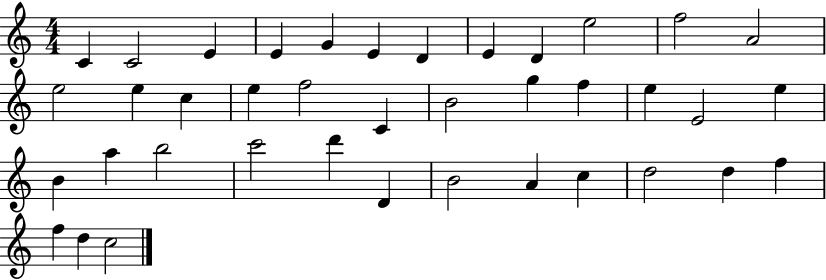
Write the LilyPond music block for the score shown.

{
  \clef treble
  \numericTimeSignature
  \time 4/4
  \key c \major
  c'4 c'2 e'4 | e'4 g'4 e'4 d'4 | e'4 d'4 e''2 | f''2 a'2 | \break e''2 e''4 c''4 | e''4 f''2 c'4 | b'2 g''4 f''4 | e''4 e'2 e''4 | \break b'4 a''4 b''2 | c'''2 d'''4 d'4 | b'2 a'4 c''4 | d''2 d''4 f''4 | \break f''4 d''4 c''2 | \bar "|."
}